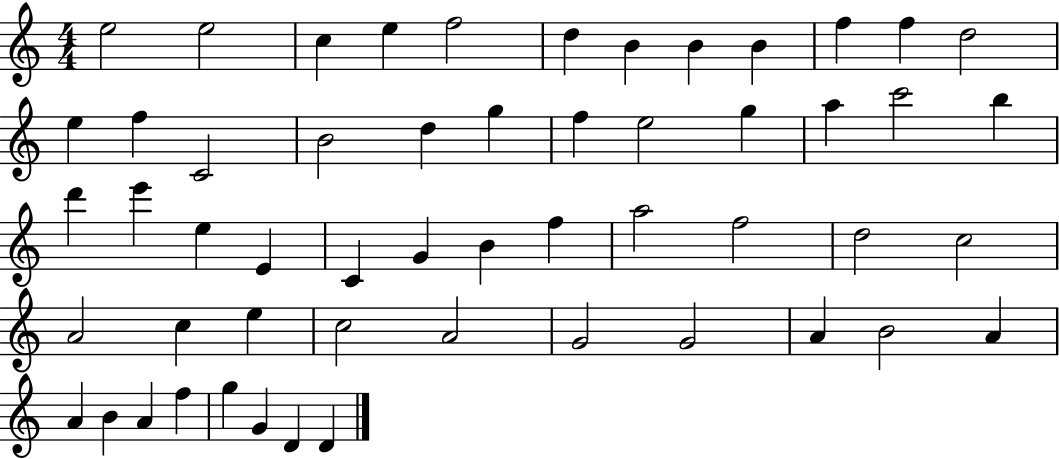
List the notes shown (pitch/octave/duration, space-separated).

E5/h E5/h C5/q E5/q F5/h D5/q B4/q B4/q B4/q F5/q F5/q D5/h E5/q F5/q C4/h B4/h D5/q G5/q F5/q E5/h G5/q A5/q C6/h B5/q D6/q E6/q E5/q E4/q C4/q G4/q B4/q F5/q A5/h F5/h D5/h C5/h A4/h C5/q E5/q C5/h A4/h G4/h G4/h A4/q B4/h A4/q A4/q B4/q A4/q F5/q G5/q G4/q D4/q D4/q